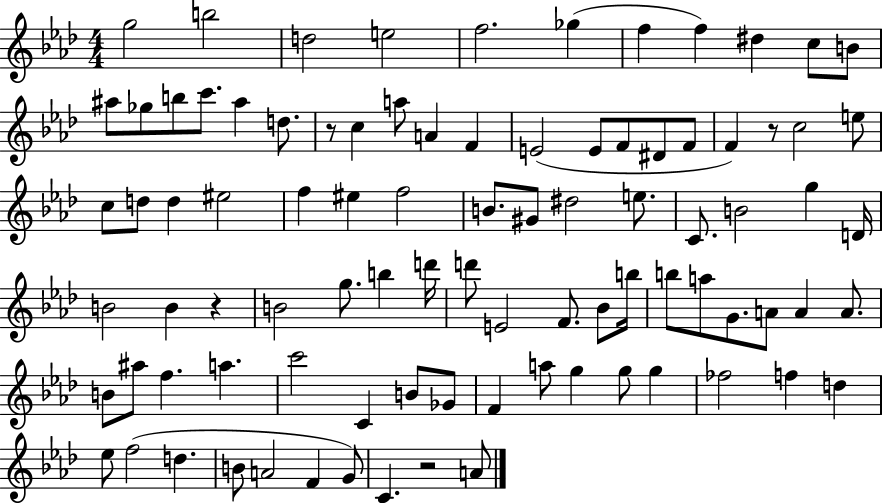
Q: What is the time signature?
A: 4/4